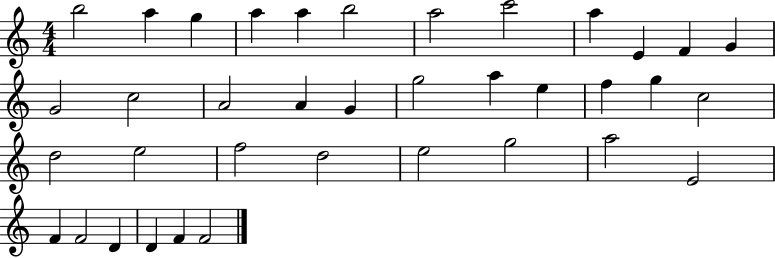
B5/h A5/q G5/q A5/q A5/q B5/h A5/h C6/h A5/q E4/q F4/q G4/q G4/h C5/h A4/h A4/q G4/q G5/h A5/q E5/q F5/q G5/q C5/h D5/h E5/h F5/h D5/h E5/h G5/h A5/h E4/h F4/q F4/h D4/q D4/q F4/q F4/h